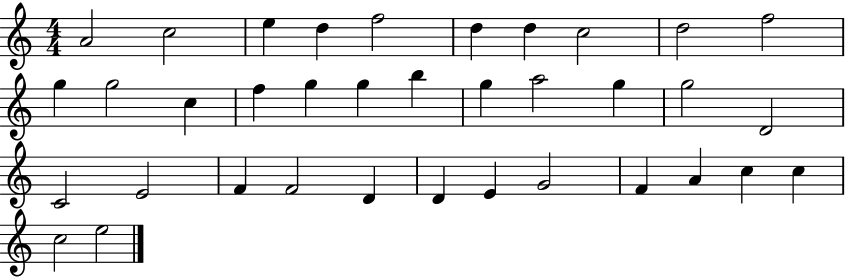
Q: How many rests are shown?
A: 0